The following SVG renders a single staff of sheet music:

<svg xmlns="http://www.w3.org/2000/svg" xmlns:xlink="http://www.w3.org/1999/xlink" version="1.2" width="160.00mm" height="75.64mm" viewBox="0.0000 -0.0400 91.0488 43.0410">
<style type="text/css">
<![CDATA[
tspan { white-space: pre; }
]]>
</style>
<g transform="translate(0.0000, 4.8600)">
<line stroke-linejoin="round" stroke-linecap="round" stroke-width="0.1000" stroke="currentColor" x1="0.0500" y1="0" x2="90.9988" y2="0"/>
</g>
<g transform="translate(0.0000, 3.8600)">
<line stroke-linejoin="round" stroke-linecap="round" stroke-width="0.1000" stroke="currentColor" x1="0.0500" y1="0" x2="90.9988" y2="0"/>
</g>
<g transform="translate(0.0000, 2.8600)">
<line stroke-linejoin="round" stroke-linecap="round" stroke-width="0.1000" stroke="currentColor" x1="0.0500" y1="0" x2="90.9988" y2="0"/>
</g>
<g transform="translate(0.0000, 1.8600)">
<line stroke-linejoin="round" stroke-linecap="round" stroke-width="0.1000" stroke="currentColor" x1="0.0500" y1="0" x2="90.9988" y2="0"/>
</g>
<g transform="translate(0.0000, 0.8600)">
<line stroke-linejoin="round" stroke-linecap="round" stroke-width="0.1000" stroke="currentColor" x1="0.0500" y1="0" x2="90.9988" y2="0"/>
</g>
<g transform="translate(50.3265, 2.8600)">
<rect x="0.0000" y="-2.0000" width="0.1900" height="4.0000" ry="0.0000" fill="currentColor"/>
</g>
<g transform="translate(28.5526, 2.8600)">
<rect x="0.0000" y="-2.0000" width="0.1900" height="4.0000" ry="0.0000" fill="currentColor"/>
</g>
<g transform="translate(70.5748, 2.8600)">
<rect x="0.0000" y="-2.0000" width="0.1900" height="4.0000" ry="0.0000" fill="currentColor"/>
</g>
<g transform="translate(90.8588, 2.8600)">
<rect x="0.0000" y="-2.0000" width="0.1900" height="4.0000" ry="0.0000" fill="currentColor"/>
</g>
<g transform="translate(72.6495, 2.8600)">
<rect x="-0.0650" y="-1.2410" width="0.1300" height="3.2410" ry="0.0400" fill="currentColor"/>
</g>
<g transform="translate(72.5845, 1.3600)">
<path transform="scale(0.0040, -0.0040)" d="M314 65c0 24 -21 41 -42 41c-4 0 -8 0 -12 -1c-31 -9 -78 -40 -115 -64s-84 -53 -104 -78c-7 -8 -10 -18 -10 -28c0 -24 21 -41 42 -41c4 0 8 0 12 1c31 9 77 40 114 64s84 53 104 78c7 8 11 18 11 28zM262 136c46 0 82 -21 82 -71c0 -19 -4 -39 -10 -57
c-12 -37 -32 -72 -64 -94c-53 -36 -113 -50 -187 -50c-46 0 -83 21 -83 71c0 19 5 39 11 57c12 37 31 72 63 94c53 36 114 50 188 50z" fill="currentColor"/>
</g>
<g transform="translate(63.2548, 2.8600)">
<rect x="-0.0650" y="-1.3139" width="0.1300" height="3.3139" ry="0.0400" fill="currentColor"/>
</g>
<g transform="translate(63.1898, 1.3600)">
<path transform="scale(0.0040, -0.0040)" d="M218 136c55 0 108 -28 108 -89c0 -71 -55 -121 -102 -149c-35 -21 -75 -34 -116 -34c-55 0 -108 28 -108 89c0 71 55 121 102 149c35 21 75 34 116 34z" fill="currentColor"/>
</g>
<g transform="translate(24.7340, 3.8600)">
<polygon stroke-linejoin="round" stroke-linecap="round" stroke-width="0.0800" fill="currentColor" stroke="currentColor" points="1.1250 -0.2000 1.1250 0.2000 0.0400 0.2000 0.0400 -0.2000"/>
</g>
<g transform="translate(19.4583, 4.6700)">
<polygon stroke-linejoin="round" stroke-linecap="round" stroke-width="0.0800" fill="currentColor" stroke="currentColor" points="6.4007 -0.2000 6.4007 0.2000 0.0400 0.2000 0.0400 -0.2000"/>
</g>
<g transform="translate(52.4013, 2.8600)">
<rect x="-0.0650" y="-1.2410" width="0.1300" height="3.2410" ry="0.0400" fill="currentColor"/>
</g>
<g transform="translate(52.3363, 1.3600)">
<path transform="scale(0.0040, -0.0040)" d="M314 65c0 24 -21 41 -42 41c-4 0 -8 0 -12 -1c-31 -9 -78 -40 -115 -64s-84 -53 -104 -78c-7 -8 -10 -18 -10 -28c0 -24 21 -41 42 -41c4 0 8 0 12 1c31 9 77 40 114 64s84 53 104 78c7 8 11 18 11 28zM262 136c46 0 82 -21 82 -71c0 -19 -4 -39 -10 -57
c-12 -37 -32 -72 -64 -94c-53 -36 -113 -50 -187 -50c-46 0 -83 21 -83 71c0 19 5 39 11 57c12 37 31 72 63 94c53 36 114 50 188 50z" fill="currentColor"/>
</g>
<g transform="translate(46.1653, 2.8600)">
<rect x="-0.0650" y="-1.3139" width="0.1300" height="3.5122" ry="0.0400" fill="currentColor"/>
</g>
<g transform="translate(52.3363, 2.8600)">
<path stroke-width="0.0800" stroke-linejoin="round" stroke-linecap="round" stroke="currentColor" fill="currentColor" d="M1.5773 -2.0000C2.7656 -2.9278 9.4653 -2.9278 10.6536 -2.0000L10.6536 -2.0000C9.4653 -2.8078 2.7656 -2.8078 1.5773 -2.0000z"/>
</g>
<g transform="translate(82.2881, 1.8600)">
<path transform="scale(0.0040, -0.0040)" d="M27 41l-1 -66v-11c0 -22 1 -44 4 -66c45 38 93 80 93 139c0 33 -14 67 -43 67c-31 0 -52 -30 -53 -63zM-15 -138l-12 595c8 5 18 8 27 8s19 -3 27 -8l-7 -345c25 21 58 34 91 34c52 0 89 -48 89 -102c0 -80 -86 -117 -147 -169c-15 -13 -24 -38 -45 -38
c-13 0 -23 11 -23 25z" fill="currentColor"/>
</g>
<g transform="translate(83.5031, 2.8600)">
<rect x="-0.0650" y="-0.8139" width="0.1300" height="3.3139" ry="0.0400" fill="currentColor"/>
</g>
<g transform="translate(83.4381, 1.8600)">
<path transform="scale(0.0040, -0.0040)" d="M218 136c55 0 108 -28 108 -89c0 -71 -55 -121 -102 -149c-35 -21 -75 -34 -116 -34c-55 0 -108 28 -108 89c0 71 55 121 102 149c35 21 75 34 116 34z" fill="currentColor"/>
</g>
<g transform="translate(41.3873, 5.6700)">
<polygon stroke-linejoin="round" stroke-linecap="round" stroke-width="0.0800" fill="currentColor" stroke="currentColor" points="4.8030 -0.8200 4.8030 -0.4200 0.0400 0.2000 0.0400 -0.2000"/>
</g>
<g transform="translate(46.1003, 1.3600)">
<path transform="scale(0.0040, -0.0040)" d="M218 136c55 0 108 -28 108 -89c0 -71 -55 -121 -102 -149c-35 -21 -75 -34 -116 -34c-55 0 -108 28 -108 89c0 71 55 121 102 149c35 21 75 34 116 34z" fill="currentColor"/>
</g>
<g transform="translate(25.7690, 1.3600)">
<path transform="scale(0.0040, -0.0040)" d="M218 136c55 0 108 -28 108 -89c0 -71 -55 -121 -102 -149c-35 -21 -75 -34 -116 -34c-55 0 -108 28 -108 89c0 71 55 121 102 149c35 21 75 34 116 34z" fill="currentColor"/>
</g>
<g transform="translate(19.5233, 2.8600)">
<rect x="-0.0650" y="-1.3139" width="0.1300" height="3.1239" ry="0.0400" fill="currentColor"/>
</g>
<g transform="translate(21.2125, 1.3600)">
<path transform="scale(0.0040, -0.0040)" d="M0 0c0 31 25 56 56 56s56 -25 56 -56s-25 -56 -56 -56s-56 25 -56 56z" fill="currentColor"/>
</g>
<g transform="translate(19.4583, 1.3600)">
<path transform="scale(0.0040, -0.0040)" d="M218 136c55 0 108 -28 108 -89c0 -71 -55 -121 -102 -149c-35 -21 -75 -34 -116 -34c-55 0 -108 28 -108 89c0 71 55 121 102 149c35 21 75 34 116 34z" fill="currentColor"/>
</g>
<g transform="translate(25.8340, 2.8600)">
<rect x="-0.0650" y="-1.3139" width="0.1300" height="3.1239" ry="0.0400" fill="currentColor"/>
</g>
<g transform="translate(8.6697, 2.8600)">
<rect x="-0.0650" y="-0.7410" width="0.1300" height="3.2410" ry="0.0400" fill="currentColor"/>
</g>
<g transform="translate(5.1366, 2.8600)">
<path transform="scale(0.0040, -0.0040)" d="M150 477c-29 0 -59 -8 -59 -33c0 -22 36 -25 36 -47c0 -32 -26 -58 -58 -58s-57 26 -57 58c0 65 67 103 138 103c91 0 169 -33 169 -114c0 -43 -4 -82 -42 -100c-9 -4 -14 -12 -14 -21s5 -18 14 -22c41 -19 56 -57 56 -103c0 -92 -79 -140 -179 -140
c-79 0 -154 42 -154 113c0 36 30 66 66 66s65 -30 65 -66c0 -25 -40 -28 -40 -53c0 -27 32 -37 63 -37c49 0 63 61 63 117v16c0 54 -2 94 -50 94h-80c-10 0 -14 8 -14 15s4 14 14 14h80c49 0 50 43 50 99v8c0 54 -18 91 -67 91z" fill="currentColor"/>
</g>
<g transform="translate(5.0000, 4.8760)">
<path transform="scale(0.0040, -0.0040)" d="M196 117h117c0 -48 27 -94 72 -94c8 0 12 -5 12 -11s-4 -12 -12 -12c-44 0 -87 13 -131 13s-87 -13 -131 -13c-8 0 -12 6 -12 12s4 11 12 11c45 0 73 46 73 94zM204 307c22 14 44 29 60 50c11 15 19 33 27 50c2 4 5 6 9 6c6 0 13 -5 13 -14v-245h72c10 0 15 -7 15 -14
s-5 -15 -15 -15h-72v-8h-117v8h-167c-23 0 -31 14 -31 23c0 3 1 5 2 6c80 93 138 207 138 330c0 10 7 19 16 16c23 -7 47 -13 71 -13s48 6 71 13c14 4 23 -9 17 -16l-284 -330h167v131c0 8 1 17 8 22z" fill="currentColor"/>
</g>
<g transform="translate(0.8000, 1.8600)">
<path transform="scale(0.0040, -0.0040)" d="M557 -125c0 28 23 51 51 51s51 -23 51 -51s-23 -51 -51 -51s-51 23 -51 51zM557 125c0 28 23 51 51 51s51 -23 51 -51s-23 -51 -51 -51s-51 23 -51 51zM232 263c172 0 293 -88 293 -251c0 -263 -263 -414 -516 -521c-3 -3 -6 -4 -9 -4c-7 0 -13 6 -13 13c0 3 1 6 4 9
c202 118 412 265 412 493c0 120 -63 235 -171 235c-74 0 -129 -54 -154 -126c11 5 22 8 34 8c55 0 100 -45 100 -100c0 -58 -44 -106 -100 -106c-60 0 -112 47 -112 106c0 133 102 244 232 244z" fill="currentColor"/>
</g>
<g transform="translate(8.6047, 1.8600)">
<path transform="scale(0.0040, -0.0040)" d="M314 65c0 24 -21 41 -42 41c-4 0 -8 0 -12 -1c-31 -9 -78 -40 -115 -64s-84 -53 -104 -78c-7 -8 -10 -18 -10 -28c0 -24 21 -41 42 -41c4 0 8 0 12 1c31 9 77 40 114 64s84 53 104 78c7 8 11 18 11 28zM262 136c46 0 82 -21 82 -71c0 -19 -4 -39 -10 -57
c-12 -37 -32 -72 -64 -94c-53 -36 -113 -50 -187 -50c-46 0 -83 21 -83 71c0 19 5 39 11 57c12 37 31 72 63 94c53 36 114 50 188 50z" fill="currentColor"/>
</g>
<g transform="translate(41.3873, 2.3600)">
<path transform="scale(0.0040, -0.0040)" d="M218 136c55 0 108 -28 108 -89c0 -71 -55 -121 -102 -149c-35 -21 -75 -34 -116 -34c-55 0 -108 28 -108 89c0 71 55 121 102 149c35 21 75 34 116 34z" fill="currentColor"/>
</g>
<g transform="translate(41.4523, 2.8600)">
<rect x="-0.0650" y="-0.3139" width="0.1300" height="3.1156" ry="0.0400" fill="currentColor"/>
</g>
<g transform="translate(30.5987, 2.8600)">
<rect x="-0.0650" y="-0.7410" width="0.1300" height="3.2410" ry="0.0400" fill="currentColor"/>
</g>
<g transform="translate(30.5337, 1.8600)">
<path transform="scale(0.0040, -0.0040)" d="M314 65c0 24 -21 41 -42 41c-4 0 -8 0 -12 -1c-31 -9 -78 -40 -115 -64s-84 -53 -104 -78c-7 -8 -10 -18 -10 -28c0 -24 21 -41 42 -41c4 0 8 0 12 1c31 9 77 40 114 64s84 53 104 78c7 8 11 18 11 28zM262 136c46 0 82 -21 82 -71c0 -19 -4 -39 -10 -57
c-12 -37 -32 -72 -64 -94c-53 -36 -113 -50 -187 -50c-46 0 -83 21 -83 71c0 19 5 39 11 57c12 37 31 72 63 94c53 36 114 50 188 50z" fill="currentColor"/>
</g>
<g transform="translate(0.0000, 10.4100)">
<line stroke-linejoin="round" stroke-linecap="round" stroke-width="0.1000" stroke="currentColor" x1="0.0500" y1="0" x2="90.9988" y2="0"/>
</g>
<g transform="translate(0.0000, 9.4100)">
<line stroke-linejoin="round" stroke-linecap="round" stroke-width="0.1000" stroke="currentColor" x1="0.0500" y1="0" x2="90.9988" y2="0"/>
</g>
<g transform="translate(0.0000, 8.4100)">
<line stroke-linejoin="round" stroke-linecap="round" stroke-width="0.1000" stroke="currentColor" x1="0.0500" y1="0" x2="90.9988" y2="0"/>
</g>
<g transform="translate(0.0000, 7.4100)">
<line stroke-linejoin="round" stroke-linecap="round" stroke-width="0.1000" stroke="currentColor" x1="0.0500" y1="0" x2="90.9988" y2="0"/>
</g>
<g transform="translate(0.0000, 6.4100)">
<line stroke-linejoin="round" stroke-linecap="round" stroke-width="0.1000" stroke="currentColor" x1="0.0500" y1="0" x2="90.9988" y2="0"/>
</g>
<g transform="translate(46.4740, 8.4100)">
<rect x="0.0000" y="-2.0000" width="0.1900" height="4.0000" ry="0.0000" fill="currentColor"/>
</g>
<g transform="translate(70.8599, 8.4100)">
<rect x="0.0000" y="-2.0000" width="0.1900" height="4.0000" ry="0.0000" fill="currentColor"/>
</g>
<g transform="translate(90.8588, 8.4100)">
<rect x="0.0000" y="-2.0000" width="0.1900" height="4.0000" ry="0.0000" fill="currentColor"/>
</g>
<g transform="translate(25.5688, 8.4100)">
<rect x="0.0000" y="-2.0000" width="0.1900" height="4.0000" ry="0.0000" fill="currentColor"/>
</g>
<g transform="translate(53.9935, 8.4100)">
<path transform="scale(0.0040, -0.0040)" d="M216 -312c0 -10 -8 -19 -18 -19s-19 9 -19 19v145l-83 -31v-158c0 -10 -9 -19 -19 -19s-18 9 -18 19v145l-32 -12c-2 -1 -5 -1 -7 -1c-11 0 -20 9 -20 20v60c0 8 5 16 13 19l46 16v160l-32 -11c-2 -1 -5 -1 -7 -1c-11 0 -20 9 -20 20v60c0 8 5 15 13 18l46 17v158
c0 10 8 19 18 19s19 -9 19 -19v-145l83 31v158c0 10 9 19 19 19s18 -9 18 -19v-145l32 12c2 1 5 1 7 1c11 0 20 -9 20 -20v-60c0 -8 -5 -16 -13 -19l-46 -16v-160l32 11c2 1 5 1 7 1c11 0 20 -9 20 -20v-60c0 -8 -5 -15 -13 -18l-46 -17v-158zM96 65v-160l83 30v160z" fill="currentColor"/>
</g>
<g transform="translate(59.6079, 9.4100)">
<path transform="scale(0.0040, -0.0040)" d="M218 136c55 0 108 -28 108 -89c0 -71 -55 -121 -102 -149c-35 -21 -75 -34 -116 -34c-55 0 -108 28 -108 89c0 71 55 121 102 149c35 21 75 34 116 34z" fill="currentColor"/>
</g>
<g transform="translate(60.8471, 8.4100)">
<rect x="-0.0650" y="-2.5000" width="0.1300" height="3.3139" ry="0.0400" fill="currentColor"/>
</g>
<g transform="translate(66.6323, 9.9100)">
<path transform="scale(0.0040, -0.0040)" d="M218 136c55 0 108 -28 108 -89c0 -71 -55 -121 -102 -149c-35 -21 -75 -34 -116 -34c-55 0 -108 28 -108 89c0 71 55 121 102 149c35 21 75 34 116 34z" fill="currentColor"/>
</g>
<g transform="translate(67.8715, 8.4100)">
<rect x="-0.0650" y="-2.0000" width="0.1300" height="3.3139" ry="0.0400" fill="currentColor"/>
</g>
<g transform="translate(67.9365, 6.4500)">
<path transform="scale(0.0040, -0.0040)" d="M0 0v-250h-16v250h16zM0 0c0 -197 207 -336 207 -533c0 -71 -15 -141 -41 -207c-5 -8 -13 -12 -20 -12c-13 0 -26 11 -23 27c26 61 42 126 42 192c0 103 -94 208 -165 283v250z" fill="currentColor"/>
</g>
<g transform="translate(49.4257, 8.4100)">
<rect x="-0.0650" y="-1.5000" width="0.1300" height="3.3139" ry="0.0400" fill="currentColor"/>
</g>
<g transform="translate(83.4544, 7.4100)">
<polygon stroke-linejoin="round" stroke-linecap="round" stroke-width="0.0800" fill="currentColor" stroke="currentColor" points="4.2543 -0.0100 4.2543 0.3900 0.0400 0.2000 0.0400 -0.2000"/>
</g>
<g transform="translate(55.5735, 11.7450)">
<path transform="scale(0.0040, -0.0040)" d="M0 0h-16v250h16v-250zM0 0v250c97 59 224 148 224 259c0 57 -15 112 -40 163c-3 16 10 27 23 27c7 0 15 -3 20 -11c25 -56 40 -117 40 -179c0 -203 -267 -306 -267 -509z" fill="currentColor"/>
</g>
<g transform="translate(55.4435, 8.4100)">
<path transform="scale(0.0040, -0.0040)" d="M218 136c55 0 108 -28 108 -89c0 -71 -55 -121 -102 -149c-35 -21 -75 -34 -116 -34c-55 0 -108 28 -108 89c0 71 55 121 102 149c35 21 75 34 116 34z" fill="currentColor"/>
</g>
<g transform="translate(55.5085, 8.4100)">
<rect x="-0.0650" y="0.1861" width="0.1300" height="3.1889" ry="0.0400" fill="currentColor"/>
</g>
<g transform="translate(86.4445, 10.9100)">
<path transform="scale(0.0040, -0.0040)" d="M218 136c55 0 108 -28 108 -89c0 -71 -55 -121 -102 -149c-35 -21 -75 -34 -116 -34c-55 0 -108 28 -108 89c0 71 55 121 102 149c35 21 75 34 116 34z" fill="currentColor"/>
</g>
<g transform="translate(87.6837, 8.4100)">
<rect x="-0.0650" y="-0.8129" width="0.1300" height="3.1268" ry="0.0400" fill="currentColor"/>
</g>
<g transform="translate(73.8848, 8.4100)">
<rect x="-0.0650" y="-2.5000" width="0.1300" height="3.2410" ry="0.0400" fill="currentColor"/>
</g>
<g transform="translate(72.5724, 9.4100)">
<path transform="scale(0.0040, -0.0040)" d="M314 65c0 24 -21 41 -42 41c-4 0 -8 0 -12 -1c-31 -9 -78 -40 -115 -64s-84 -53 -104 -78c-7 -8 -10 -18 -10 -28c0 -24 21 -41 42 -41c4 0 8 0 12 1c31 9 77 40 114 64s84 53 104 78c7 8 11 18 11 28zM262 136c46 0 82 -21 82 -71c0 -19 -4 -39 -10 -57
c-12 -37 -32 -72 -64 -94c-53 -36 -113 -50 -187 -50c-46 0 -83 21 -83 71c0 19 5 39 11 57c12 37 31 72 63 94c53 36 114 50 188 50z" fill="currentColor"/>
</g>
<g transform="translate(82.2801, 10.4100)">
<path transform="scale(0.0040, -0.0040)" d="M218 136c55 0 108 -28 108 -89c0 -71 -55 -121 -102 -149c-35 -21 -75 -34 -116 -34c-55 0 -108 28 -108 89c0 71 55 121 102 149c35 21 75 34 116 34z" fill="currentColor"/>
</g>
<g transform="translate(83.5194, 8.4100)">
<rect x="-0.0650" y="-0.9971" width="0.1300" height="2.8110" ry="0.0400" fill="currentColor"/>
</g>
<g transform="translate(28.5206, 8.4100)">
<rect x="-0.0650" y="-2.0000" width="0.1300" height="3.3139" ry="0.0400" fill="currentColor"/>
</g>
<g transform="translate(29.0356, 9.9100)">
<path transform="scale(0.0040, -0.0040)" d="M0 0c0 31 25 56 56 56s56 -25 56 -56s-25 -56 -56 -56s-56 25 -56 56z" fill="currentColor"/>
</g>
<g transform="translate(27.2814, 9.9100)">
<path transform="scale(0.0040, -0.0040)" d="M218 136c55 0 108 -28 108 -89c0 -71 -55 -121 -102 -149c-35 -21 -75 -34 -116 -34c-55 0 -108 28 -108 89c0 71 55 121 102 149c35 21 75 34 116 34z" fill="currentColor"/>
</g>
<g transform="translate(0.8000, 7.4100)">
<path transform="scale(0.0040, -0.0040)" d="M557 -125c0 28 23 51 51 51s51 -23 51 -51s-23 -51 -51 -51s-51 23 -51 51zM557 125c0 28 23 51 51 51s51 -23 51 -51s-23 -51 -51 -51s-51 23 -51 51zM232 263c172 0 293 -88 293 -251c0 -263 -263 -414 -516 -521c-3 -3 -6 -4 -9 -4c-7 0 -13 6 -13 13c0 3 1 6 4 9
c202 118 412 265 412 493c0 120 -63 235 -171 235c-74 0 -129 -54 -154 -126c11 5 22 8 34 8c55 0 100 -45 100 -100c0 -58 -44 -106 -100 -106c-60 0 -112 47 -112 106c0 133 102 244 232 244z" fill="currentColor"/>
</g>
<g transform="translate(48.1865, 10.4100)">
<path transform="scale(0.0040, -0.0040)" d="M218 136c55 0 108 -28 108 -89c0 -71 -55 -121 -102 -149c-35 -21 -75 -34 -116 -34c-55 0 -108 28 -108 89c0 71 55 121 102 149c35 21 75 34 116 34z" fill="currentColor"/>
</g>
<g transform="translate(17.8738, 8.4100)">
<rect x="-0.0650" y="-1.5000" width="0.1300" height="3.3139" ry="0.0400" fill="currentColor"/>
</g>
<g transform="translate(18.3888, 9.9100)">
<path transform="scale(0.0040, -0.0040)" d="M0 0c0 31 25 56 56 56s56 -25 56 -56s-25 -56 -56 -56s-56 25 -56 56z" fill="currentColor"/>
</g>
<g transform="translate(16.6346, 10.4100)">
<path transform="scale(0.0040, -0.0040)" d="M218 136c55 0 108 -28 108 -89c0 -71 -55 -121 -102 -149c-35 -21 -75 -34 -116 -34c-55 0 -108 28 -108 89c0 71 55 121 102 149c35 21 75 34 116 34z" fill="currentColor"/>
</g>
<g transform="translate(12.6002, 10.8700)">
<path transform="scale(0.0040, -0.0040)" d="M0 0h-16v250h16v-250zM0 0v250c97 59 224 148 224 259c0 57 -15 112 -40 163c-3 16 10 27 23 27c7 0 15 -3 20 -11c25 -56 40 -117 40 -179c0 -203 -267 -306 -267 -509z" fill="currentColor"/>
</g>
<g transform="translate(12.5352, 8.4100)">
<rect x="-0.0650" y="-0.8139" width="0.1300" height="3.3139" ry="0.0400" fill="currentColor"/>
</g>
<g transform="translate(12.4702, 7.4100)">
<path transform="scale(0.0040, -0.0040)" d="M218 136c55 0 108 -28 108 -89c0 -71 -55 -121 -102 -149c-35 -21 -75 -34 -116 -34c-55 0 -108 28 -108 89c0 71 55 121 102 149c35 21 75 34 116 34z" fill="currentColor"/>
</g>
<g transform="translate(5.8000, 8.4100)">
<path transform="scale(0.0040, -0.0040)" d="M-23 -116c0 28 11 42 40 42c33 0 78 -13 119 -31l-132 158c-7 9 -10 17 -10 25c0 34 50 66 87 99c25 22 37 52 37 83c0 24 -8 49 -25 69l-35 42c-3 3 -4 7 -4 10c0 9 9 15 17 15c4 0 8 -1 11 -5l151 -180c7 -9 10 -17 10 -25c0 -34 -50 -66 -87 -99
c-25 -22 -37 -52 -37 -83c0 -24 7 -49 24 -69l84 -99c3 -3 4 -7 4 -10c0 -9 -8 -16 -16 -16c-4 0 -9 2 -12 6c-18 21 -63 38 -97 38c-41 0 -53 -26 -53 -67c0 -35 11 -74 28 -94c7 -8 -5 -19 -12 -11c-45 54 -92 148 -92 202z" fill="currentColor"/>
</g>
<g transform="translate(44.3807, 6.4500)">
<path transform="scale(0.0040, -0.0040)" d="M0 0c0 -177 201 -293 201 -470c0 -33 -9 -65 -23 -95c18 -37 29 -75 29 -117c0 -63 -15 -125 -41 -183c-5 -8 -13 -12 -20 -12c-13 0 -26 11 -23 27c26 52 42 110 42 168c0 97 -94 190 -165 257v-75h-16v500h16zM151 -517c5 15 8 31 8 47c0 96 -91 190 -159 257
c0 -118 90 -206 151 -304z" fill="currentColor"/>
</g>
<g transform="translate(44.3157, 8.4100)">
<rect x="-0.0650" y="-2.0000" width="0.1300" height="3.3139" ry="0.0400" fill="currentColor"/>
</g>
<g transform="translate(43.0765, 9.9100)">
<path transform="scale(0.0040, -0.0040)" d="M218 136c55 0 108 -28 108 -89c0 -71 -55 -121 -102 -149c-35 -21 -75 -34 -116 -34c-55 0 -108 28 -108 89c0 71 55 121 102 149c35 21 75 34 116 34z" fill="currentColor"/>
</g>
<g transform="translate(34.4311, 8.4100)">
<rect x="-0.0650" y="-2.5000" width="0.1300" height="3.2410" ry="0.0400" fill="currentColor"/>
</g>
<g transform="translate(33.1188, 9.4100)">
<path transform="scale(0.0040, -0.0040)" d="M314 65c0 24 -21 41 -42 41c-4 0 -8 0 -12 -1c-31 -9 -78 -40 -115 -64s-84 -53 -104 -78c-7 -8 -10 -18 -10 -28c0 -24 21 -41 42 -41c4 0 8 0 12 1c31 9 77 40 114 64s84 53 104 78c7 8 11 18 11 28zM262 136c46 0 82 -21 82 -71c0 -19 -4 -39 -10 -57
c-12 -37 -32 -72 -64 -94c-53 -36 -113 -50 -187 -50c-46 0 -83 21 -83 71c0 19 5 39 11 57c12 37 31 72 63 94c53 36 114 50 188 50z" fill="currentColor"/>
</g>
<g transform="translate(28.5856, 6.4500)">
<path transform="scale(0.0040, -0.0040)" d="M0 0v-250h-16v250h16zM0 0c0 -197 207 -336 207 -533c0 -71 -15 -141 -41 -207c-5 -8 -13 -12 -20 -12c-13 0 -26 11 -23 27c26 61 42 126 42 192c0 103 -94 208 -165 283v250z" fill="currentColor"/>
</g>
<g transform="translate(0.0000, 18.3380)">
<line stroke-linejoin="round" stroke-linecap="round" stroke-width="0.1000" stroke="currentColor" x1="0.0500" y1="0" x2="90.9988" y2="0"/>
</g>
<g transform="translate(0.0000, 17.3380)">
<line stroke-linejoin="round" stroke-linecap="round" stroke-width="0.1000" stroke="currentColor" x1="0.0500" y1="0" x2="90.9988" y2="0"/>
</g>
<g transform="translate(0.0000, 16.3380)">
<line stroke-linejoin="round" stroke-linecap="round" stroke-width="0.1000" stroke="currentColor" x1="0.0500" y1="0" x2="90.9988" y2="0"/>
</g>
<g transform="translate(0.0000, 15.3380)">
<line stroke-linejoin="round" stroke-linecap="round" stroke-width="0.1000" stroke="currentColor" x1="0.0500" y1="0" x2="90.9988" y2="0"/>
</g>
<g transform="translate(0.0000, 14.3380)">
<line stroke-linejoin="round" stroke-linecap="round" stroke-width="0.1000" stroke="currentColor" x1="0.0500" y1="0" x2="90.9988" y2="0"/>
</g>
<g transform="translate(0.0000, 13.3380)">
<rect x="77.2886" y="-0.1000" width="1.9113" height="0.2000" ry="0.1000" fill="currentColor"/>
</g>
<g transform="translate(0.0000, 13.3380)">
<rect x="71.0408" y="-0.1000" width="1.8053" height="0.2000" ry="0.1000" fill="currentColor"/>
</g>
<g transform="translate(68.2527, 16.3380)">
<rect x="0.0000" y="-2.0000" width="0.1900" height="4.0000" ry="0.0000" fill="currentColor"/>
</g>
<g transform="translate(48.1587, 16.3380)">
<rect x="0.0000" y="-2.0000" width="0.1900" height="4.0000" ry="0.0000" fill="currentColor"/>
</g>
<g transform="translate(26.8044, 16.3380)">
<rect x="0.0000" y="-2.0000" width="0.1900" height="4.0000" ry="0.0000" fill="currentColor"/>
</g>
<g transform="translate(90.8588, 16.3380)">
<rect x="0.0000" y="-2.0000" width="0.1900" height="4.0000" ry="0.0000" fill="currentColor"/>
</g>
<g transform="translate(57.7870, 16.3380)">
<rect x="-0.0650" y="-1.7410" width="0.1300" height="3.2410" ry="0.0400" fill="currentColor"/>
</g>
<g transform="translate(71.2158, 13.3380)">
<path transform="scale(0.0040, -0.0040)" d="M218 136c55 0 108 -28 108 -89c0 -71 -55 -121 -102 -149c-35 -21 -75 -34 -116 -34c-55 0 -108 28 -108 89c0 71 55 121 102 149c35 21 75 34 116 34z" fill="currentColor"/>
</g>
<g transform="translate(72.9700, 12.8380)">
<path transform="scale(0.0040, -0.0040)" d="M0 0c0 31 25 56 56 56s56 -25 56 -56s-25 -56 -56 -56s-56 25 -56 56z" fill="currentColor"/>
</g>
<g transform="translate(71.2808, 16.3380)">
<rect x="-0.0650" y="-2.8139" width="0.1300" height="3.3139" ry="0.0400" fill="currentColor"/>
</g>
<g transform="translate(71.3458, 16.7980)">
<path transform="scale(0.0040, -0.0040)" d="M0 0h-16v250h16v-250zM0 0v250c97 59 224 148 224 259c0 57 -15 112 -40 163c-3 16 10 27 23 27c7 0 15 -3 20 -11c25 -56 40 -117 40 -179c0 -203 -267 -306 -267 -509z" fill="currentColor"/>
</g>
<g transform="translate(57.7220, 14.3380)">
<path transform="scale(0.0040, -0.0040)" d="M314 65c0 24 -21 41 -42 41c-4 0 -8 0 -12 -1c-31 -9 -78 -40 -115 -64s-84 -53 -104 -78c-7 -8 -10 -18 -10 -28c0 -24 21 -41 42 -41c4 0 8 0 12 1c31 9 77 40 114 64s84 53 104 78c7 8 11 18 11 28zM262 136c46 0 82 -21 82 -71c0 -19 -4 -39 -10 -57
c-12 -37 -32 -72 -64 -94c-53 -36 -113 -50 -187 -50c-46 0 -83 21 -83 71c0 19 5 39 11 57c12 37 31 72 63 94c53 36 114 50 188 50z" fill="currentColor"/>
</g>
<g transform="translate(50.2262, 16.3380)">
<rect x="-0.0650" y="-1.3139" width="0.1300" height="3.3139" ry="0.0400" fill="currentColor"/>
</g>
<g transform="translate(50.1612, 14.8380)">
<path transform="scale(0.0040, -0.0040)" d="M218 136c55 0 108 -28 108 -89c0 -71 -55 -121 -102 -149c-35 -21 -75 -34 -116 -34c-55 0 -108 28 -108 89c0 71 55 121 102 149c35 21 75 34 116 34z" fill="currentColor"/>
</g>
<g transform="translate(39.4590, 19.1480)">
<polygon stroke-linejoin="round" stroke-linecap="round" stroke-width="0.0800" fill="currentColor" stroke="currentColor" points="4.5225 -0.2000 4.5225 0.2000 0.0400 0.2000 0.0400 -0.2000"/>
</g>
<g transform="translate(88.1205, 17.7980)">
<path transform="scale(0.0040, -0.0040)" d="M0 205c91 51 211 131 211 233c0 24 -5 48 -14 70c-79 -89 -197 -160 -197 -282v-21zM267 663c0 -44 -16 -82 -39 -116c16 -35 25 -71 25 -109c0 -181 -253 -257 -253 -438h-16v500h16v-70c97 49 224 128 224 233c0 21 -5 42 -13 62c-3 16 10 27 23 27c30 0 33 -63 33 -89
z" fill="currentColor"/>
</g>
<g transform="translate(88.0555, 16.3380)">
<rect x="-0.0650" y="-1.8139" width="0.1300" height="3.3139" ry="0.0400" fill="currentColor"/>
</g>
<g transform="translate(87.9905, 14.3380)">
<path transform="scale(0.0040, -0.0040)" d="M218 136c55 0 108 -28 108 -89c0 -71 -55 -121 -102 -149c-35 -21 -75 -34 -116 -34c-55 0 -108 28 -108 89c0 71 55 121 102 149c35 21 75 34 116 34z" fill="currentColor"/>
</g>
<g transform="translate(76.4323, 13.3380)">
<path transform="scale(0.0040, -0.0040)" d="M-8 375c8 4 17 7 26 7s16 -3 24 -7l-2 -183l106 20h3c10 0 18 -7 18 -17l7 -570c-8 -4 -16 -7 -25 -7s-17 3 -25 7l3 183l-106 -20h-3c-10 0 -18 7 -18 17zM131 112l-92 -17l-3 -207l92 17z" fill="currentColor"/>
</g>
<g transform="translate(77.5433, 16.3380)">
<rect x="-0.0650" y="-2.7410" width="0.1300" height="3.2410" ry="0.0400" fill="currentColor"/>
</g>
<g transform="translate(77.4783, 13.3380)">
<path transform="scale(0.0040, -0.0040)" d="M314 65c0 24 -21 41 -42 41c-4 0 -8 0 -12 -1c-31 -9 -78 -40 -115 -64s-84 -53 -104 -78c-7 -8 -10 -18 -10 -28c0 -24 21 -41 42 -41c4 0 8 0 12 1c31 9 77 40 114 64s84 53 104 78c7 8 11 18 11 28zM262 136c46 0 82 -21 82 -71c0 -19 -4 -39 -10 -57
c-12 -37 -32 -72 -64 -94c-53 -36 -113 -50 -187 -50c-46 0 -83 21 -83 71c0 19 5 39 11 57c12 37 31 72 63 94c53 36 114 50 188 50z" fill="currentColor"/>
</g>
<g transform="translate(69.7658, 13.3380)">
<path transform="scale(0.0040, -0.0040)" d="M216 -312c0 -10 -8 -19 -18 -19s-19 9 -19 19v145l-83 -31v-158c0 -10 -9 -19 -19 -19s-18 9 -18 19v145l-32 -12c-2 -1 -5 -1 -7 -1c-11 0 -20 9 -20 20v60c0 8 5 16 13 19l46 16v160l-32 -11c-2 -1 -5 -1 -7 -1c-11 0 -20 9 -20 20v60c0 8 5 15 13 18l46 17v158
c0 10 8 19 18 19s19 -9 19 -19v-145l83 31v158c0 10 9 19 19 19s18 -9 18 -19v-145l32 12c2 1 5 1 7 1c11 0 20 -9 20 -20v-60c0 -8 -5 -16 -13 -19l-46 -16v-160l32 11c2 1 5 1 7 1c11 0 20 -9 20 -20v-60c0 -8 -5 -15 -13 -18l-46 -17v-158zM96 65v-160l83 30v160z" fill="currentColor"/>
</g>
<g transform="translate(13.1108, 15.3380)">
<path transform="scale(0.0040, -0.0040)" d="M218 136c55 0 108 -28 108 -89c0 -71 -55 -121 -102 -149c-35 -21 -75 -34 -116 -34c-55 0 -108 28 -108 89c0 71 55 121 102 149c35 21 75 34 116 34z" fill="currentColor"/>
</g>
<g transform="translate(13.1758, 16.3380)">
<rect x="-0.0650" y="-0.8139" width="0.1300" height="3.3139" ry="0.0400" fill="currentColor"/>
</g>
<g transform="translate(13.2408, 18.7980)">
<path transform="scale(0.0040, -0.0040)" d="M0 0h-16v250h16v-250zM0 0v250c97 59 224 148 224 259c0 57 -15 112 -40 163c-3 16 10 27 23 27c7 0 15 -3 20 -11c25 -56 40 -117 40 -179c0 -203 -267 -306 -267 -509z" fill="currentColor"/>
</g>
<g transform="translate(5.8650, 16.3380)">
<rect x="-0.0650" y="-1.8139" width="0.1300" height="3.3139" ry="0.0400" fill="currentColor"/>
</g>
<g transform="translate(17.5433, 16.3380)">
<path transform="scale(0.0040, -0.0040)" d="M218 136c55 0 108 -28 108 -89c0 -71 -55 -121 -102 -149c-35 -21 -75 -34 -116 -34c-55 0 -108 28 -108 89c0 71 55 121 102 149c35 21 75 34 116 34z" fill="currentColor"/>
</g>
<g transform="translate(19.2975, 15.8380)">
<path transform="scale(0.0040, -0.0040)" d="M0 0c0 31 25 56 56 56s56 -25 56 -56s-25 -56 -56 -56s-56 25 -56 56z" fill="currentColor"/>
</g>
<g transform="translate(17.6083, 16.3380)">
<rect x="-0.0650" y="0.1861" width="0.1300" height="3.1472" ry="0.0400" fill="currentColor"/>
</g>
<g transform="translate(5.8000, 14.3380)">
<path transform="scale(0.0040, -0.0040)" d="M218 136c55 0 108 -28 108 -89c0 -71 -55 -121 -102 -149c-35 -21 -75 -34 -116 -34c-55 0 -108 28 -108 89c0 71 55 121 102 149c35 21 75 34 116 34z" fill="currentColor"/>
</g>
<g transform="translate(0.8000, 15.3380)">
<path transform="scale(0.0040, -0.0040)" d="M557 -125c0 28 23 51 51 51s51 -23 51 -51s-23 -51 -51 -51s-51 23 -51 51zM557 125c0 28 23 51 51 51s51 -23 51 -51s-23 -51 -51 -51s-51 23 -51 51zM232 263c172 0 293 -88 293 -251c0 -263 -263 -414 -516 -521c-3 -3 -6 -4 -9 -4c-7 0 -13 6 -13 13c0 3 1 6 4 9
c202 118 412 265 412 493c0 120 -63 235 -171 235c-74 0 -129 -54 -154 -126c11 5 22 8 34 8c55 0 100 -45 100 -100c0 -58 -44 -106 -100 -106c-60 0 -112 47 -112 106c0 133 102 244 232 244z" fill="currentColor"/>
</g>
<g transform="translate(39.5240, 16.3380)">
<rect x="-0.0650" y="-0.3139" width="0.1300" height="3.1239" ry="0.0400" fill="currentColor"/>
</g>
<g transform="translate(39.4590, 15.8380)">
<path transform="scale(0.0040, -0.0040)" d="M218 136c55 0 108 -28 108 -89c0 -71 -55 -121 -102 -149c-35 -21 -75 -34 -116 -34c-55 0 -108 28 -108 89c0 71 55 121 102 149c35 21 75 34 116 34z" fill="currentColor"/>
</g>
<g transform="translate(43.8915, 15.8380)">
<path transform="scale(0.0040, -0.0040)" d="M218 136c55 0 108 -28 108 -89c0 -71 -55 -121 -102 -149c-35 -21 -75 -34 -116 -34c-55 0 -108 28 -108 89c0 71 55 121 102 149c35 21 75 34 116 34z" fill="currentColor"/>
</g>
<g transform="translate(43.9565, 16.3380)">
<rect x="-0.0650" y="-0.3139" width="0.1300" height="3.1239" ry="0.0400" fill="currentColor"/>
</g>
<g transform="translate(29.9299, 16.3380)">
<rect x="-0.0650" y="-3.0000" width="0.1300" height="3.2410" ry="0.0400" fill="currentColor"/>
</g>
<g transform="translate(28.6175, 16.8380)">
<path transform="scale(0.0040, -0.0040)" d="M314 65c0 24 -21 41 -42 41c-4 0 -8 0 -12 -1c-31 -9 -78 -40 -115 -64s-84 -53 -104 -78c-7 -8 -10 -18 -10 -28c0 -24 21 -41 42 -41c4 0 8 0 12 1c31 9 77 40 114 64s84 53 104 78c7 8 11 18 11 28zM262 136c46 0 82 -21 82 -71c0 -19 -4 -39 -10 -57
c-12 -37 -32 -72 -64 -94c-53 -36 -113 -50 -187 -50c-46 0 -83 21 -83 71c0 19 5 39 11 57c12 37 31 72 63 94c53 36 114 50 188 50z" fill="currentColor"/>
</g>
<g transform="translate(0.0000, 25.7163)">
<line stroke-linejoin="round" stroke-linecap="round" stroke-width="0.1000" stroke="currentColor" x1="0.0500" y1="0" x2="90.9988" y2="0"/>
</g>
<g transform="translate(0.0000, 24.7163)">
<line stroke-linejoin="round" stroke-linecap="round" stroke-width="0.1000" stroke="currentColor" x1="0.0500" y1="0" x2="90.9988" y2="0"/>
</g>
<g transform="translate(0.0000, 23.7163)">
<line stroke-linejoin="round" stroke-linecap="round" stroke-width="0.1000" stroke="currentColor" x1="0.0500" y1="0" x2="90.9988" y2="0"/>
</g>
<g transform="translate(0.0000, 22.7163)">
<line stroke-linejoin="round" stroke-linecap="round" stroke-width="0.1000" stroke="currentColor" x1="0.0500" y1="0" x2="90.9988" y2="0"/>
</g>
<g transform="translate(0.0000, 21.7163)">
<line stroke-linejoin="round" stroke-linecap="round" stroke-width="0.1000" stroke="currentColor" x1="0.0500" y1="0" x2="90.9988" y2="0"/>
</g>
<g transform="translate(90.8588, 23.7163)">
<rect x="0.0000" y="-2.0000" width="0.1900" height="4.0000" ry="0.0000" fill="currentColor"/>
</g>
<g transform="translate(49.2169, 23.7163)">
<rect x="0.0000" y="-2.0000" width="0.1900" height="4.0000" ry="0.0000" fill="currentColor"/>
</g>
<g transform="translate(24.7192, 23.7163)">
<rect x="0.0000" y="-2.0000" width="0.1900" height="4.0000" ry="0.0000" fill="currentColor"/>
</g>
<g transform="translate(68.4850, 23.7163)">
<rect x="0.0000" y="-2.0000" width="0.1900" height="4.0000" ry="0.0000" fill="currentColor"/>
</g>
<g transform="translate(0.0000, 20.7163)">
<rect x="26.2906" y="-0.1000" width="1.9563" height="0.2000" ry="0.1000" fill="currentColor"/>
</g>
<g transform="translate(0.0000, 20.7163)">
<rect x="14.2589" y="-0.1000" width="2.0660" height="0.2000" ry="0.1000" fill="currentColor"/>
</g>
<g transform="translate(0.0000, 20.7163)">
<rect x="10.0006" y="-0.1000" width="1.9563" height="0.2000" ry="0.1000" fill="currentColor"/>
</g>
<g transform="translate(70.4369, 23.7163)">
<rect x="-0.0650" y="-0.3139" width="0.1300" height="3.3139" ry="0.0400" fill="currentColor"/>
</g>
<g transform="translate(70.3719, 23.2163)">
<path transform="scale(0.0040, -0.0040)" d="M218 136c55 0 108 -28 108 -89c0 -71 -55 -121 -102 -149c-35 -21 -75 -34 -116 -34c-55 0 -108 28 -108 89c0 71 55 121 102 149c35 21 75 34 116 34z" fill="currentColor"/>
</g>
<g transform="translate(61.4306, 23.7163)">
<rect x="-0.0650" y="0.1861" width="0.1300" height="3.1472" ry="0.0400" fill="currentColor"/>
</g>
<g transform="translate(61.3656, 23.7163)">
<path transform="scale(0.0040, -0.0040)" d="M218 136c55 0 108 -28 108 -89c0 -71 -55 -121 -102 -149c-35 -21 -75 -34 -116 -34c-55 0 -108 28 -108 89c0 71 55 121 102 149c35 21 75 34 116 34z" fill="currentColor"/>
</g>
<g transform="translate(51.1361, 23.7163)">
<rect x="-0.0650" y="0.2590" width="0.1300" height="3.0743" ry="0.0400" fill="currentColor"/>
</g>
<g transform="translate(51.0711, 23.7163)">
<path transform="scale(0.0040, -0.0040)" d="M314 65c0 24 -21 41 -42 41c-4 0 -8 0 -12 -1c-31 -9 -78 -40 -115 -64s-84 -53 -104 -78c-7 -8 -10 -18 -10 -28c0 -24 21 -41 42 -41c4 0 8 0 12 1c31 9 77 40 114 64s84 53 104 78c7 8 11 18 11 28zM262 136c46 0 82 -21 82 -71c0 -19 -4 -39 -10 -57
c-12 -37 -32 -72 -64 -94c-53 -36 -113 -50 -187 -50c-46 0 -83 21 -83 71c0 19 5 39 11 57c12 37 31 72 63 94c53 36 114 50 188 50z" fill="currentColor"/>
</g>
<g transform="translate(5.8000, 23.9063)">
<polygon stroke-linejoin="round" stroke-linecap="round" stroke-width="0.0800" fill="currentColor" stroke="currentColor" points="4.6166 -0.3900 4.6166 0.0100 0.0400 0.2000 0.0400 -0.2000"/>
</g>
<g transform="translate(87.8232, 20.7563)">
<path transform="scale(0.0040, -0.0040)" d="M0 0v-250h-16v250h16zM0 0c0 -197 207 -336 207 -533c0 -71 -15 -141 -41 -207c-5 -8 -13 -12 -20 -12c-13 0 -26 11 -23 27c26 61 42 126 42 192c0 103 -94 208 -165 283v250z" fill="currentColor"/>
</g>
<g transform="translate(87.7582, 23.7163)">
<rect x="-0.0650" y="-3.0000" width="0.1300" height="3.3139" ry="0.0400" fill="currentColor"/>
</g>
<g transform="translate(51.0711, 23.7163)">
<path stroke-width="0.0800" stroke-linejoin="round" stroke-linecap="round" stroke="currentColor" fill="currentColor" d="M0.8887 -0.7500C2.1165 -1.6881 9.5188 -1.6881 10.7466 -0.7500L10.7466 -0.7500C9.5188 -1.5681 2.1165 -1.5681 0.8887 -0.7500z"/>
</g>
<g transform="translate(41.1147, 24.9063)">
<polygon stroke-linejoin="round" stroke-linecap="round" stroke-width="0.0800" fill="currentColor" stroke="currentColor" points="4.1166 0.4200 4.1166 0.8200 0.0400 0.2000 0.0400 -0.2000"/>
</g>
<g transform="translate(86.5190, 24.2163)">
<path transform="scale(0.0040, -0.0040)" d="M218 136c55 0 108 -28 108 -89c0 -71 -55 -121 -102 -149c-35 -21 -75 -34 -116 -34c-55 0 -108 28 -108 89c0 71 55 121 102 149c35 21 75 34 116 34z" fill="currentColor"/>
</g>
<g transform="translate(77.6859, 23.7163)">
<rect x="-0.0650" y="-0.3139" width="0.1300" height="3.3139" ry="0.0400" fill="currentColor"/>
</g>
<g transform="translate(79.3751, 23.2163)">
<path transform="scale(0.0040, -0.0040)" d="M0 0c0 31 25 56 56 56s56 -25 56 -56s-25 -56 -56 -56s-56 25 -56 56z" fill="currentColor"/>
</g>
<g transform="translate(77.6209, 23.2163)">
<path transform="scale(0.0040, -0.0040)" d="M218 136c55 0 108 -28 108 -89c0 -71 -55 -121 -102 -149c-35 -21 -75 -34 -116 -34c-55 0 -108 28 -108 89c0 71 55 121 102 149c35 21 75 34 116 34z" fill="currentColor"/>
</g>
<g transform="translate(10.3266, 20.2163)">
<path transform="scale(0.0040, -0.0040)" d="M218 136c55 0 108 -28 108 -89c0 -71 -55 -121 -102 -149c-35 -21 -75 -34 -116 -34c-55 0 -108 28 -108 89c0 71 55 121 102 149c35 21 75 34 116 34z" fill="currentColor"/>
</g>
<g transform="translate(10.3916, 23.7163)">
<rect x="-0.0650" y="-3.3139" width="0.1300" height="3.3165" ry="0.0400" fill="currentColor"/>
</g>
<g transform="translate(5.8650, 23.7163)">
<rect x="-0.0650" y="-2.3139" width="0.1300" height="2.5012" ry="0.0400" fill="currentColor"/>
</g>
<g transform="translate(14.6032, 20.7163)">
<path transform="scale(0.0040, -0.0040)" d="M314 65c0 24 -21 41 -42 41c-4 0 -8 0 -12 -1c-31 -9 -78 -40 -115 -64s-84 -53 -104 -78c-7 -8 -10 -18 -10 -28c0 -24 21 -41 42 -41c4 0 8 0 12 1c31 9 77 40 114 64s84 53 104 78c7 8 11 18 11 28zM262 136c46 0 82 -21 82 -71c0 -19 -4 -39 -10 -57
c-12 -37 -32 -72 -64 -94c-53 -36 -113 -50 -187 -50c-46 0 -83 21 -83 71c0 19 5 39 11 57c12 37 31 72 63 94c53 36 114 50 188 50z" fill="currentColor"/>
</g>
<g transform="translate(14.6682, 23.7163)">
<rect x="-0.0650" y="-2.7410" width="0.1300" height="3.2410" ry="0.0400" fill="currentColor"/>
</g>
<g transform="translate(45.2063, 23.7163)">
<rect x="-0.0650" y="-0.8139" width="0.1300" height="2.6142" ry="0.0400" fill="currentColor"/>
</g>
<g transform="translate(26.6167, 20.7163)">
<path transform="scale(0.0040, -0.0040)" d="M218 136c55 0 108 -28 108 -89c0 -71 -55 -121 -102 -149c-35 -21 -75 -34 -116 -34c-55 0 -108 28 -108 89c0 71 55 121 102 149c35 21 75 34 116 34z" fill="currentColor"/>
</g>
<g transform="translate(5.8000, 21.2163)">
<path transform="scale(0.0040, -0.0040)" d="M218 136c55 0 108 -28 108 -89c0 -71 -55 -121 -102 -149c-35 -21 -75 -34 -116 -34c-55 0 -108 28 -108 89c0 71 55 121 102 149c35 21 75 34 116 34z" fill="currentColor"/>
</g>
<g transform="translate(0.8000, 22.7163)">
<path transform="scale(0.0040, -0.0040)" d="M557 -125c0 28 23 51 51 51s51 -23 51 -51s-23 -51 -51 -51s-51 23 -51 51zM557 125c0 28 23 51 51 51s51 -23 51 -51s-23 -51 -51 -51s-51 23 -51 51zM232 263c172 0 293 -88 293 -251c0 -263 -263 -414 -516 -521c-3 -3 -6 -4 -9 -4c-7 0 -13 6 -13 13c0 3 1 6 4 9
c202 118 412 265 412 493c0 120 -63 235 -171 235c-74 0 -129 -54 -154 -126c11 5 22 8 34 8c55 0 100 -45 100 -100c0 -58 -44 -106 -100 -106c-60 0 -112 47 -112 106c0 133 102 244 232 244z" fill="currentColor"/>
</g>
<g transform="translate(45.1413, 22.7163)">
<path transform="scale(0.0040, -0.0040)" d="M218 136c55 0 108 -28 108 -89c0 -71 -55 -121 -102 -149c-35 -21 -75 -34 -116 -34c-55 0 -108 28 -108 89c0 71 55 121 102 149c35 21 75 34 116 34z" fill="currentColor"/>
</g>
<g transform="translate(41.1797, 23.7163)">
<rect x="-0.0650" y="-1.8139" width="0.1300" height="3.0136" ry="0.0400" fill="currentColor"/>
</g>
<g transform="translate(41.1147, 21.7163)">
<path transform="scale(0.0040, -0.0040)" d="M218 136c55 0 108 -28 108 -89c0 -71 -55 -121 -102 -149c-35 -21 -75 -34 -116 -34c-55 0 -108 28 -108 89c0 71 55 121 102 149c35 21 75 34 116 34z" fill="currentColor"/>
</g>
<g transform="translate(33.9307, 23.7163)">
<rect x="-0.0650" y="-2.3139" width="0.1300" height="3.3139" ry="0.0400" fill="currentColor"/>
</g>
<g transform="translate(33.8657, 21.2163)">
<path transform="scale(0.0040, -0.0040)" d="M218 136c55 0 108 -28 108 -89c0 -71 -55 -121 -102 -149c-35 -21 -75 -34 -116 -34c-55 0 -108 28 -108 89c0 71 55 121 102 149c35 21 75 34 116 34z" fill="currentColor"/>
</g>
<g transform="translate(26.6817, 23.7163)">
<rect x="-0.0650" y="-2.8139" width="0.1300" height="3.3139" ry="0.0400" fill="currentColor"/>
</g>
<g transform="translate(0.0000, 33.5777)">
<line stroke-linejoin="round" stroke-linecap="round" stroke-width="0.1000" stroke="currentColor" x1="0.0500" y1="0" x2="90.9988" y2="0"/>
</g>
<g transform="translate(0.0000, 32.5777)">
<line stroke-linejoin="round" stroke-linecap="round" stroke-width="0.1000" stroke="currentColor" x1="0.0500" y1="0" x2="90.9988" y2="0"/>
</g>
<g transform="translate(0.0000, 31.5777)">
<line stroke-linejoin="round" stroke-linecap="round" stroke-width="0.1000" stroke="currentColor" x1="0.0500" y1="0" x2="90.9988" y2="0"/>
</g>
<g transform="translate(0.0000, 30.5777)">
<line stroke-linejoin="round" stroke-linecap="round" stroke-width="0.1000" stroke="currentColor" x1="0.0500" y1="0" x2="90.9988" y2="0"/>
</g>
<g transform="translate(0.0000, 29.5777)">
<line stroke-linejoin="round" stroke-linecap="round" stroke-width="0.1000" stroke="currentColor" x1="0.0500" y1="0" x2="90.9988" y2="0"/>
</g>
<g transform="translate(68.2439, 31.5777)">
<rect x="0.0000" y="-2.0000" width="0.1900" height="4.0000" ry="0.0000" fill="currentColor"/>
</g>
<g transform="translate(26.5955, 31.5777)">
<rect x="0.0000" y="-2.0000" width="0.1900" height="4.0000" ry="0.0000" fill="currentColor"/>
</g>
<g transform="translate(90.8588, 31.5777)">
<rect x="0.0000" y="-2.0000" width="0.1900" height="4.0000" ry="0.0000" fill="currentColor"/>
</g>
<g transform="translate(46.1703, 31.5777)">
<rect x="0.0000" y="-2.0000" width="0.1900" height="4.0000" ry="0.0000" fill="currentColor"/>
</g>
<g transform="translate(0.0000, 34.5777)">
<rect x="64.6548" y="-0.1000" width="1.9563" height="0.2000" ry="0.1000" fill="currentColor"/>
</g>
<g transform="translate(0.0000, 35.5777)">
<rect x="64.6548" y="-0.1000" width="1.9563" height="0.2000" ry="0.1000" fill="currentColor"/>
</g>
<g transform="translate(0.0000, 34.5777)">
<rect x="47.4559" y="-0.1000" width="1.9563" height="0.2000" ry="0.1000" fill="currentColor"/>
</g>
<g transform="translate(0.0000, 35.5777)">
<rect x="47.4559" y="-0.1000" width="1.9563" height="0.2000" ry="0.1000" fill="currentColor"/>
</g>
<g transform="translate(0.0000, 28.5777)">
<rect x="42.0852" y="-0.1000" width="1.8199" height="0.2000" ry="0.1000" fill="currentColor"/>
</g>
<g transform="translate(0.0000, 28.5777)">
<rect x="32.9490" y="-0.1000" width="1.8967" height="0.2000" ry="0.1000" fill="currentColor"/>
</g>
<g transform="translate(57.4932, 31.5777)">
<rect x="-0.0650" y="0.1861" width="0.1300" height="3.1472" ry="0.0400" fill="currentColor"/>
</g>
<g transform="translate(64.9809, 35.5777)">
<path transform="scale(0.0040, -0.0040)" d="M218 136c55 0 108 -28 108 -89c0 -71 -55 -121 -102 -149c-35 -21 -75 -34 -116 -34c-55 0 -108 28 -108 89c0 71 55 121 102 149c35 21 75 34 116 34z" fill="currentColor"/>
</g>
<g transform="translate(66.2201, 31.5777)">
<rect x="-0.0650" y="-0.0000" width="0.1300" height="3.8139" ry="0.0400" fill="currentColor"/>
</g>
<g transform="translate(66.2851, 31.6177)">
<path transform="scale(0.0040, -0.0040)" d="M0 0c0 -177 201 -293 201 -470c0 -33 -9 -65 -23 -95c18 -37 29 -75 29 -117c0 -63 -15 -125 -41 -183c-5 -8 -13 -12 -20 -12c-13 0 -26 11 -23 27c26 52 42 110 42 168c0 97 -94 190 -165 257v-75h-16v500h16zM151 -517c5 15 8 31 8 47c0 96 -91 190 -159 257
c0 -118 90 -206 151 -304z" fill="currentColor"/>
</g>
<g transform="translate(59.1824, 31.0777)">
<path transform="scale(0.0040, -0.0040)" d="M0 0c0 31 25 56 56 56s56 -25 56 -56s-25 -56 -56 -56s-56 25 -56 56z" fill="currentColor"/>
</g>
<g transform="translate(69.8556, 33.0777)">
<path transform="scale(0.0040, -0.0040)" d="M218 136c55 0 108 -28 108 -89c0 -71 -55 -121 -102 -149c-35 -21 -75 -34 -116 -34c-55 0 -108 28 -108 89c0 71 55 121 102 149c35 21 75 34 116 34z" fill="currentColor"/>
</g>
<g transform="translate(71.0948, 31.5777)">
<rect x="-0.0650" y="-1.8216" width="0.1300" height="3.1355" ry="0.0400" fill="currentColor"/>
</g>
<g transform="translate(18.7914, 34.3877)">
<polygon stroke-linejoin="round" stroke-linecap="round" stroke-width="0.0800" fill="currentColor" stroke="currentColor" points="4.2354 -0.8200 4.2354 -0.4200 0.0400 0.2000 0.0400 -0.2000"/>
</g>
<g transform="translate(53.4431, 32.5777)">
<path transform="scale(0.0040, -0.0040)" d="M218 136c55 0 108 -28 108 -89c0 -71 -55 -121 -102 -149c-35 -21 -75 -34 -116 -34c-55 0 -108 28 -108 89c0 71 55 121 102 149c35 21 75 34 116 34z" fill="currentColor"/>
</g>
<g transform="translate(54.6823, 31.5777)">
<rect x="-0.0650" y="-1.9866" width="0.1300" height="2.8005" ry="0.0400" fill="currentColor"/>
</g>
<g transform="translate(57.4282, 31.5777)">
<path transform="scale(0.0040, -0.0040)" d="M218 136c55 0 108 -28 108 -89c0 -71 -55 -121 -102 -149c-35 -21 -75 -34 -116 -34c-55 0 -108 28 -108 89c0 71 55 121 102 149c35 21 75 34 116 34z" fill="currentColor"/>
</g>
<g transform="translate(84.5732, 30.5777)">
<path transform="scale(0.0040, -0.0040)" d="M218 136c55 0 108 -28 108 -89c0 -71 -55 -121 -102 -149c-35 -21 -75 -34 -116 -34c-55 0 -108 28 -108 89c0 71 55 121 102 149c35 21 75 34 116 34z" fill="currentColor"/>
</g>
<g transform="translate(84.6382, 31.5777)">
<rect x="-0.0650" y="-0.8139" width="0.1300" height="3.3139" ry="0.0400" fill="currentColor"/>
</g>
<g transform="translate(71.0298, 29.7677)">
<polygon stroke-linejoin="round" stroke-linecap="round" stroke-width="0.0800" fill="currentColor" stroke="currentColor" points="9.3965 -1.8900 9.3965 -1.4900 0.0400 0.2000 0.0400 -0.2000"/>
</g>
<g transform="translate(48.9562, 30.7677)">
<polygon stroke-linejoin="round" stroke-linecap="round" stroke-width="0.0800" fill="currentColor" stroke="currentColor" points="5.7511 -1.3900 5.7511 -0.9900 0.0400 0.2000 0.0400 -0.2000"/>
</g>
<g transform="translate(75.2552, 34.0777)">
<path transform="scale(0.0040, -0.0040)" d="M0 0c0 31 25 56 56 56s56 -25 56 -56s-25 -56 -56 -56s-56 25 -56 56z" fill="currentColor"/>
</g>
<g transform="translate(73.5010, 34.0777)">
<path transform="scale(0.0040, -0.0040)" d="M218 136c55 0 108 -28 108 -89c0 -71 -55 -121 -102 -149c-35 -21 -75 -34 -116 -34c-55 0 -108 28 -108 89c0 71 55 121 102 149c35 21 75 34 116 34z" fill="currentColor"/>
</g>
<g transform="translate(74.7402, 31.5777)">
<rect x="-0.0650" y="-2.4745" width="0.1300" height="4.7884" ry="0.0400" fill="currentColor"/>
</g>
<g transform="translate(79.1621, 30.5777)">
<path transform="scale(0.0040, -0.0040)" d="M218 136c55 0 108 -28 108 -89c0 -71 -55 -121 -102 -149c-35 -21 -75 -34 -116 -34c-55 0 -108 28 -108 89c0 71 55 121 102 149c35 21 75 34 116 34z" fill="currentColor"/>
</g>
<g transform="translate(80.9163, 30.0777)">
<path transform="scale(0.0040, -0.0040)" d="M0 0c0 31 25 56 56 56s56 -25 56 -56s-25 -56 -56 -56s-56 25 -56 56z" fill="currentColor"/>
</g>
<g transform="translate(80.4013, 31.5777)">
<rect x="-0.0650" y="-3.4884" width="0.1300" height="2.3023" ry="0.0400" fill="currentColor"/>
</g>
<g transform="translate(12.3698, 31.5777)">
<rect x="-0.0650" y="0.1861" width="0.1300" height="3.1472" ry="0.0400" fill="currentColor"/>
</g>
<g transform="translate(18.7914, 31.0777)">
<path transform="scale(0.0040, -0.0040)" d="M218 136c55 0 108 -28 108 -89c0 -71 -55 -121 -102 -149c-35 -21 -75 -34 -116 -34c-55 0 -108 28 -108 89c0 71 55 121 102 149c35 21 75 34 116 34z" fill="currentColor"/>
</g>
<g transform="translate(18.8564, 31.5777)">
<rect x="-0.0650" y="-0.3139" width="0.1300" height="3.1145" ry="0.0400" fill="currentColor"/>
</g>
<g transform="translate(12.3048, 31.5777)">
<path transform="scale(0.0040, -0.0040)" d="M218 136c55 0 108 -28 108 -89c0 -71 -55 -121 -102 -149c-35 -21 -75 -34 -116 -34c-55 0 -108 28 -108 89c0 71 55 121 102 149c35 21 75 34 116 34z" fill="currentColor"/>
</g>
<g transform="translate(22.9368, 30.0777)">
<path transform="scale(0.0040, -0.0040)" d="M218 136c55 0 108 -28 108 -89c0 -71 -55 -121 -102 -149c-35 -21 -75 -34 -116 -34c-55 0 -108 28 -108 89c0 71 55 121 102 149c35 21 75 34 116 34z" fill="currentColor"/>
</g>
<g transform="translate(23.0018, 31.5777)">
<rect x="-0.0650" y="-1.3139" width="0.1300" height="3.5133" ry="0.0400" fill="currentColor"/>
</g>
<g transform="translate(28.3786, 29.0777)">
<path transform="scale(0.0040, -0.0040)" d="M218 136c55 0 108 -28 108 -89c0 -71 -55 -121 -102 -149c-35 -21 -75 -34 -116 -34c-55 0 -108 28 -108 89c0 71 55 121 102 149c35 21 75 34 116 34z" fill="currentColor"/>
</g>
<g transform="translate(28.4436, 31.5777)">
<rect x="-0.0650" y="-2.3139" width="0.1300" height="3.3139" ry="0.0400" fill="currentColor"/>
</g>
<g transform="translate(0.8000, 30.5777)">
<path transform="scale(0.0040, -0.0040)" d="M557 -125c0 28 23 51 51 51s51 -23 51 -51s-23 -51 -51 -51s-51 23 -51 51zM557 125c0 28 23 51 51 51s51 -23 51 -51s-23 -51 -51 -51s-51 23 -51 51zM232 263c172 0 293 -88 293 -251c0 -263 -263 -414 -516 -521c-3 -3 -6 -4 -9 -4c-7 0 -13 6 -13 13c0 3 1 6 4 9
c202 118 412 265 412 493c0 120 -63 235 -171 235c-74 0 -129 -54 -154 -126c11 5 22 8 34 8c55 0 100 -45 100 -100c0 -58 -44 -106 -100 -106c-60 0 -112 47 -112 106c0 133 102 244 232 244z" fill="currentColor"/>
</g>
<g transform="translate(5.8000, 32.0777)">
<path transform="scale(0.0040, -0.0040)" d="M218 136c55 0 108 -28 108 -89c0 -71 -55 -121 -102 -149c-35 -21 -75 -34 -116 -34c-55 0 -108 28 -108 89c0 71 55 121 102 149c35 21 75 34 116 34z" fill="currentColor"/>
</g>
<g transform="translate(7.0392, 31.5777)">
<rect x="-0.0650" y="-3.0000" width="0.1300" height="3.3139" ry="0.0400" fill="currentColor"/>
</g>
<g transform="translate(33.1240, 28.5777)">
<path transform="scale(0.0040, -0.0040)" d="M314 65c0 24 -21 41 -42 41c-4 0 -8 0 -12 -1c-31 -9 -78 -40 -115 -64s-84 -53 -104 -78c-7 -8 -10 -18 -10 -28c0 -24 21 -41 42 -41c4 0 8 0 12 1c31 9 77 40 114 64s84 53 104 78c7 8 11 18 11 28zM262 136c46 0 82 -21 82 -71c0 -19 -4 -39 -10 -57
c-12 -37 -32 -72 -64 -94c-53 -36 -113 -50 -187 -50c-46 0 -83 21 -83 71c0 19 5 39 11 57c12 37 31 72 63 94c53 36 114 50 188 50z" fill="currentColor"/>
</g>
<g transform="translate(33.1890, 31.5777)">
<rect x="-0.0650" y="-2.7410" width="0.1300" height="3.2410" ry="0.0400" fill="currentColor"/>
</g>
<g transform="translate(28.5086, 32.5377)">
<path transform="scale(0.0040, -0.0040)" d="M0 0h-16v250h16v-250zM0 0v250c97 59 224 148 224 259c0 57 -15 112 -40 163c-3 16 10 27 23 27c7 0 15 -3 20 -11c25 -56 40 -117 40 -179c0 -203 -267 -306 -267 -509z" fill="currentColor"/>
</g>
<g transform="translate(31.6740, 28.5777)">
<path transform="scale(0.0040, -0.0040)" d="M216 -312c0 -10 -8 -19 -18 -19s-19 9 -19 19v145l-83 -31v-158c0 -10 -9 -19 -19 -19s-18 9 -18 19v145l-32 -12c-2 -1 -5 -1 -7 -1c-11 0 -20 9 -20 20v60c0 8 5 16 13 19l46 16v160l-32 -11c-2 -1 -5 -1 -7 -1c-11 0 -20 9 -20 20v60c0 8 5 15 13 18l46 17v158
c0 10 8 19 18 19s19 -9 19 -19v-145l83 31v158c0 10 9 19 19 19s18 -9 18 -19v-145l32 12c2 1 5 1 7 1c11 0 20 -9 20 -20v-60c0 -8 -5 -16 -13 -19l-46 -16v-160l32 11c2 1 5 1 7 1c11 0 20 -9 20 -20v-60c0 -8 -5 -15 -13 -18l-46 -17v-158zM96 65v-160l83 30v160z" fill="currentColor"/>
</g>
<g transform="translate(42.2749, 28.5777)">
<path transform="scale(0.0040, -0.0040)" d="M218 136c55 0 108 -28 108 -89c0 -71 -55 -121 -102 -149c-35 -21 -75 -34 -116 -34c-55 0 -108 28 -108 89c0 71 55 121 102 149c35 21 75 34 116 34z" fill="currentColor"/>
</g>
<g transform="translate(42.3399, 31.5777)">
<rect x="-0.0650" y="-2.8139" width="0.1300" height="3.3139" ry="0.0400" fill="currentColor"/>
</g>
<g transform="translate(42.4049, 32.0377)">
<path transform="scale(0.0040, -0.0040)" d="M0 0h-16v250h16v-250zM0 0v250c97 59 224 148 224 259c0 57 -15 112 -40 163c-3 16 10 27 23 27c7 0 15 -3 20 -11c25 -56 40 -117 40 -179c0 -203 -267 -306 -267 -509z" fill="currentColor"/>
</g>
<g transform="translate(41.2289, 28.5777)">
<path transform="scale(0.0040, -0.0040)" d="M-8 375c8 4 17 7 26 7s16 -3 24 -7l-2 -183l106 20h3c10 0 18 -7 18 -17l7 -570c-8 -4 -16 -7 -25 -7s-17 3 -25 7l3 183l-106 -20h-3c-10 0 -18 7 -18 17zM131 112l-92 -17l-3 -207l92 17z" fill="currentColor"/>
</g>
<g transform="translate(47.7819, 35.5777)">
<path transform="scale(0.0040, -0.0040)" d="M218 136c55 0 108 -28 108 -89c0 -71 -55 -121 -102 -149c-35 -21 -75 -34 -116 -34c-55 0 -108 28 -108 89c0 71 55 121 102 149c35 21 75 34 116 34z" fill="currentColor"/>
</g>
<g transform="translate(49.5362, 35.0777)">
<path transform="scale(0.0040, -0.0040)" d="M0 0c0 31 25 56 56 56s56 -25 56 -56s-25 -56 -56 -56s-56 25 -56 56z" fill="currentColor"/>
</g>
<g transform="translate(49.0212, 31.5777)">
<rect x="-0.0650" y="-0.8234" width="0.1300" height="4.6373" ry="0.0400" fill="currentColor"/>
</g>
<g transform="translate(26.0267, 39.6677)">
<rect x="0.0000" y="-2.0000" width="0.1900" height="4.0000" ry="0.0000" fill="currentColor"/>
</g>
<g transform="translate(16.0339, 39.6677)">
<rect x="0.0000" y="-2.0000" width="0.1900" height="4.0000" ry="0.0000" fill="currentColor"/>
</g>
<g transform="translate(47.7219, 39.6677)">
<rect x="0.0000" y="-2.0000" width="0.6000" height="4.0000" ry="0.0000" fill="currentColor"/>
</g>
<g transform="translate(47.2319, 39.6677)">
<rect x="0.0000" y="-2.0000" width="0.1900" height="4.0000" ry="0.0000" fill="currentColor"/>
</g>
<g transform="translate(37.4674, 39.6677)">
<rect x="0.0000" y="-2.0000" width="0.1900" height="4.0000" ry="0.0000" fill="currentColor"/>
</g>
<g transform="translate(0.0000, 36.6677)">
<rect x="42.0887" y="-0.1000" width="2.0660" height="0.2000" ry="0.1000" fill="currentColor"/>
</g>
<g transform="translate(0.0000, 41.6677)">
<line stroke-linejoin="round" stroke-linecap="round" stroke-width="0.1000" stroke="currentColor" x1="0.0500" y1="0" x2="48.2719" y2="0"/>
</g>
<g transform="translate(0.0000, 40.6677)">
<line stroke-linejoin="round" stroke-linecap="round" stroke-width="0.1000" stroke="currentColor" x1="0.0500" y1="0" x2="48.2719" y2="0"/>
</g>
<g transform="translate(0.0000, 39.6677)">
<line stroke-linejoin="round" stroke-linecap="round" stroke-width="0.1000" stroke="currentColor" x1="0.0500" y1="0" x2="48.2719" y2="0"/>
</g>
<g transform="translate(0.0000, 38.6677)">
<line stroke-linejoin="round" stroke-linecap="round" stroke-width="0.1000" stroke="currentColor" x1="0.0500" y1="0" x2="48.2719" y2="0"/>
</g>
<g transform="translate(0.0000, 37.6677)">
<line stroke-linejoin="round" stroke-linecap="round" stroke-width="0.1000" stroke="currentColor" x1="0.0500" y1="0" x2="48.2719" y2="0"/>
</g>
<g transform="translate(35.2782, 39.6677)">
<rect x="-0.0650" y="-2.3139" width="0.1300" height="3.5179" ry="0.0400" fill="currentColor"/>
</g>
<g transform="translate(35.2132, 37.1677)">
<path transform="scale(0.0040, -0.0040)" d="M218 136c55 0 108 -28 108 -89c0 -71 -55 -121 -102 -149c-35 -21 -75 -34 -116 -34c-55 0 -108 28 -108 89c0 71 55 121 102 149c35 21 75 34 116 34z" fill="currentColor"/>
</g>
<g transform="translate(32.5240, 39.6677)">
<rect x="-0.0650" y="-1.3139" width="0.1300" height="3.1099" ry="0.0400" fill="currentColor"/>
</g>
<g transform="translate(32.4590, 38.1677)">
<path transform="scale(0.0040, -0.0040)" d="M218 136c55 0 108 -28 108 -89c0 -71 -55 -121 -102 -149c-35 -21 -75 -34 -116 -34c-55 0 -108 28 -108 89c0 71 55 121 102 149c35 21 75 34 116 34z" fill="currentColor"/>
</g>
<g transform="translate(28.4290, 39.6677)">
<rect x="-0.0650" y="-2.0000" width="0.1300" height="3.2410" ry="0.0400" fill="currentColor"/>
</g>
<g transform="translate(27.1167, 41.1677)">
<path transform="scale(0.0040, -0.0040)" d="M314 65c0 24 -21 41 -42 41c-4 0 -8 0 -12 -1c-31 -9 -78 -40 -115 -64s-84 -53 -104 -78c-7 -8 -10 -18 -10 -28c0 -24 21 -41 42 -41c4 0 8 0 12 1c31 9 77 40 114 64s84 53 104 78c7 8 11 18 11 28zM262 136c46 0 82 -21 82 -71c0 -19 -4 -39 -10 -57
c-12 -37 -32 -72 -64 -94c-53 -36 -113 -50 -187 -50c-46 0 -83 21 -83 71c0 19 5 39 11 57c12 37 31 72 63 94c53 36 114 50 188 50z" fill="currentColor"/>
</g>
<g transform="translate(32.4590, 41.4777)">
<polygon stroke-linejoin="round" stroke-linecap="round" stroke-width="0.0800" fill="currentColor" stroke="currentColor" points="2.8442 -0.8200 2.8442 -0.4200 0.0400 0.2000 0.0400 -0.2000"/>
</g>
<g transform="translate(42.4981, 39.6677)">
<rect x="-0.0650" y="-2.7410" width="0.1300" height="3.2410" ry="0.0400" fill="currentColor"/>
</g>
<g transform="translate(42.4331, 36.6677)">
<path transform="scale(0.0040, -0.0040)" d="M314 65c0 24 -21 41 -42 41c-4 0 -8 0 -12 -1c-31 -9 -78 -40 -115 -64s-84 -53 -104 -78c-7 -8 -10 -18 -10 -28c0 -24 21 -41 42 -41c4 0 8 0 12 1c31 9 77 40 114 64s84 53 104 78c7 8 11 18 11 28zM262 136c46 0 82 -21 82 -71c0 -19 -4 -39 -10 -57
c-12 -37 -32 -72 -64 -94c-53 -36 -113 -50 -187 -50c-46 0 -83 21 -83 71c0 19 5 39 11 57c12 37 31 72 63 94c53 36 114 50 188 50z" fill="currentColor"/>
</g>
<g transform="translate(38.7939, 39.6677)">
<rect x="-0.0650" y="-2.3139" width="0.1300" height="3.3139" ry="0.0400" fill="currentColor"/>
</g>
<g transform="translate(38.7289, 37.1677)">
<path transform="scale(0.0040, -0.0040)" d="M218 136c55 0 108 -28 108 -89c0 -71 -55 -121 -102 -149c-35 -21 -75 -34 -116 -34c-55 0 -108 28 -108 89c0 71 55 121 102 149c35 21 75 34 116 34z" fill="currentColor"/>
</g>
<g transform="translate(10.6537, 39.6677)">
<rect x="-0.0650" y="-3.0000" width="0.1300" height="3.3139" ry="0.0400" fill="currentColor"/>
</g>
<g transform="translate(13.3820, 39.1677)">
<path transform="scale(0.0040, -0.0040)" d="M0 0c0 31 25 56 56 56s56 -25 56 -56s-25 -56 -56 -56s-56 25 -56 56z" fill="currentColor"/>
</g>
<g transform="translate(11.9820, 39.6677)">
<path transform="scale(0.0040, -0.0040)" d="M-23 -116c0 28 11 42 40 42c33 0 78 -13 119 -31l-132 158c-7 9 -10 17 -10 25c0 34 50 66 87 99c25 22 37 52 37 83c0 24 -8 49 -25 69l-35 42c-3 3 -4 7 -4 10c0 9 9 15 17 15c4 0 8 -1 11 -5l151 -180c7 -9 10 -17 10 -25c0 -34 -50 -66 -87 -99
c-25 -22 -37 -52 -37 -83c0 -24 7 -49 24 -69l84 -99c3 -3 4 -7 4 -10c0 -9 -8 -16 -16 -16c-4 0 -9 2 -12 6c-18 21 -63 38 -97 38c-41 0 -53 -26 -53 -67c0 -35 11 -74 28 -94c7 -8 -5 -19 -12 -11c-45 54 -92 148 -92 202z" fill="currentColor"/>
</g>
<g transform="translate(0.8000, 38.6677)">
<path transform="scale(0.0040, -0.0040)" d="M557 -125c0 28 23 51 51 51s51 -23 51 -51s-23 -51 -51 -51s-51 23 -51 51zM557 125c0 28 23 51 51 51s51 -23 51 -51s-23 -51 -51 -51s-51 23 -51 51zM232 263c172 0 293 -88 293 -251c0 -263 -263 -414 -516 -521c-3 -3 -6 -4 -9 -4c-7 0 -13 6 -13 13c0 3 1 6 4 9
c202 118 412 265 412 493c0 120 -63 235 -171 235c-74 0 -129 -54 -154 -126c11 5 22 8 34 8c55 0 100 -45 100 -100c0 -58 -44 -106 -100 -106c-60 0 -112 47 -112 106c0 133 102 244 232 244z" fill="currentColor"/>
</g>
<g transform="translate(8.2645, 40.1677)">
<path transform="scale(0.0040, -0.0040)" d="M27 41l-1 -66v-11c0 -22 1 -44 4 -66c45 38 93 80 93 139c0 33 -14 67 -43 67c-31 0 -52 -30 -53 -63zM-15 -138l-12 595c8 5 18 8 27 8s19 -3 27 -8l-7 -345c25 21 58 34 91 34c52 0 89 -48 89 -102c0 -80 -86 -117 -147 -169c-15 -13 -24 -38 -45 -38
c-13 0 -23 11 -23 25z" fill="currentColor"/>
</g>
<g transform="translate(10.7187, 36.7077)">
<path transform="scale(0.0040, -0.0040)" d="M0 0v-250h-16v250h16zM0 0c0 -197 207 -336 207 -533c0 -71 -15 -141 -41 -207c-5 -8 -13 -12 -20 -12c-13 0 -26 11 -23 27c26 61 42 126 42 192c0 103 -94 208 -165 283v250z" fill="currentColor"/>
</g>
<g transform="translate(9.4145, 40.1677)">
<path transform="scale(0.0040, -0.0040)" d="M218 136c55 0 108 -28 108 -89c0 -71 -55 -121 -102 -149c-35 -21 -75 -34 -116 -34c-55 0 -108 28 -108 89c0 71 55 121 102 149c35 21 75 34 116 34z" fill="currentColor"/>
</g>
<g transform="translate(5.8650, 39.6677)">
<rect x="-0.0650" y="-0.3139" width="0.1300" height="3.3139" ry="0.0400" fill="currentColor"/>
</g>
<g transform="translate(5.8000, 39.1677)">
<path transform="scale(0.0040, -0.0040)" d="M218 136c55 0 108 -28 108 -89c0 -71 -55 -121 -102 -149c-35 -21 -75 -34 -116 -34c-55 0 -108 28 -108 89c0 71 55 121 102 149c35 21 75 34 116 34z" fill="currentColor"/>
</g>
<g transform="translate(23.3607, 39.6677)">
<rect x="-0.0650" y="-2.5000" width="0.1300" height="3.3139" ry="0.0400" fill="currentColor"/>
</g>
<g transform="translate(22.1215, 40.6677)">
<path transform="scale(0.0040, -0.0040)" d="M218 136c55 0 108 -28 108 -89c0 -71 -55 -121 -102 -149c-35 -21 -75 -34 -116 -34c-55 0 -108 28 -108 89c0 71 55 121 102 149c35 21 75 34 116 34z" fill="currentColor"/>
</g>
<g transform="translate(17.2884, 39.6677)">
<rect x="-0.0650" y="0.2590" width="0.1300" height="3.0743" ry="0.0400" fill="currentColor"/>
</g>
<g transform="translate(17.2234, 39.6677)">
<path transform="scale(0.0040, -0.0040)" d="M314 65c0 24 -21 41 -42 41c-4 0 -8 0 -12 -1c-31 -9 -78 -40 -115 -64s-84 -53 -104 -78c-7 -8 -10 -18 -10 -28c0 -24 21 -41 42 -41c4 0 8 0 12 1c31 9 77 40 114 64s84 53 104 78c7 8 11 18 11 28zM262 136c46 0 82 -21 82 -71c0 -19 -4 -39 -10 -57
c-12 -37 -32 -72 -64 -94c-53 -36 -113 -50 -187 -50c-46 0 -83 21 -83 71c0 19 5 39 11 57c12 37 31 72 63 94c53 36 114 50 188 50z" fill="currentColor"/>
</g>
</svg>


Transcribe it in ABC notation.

X:1
T:
M:3/4
L:1/8
K:C clef=bass
F,4 G,3/2 G,/2 | F,4 E, G, | G,4- G,2 | G,4 _F,2 |
z2 F, G,,3 | A,,3/2 B,,4 A,,/2 | G,,2 ^D, B,,2 A,, | B,,4 G,, F,, |
A,2 F, D,3 | C,4 E, E, | G,2 A,4 | ^C3/2 =C4 A,/2 |
B, D C4 | C2 B,2 A, F, | D,4- D,2 | E,2 E,3 C, |
C,2 D,2 E, G, | B, ^C4 =C | C,,3/2 B,, D,3 C,,/2 | A,, F,,3/2 F,3/2 F,2 |
E,2 _C, z3 | D,4 B,,2 | A,,4 G, B, | B,2 C4 |]